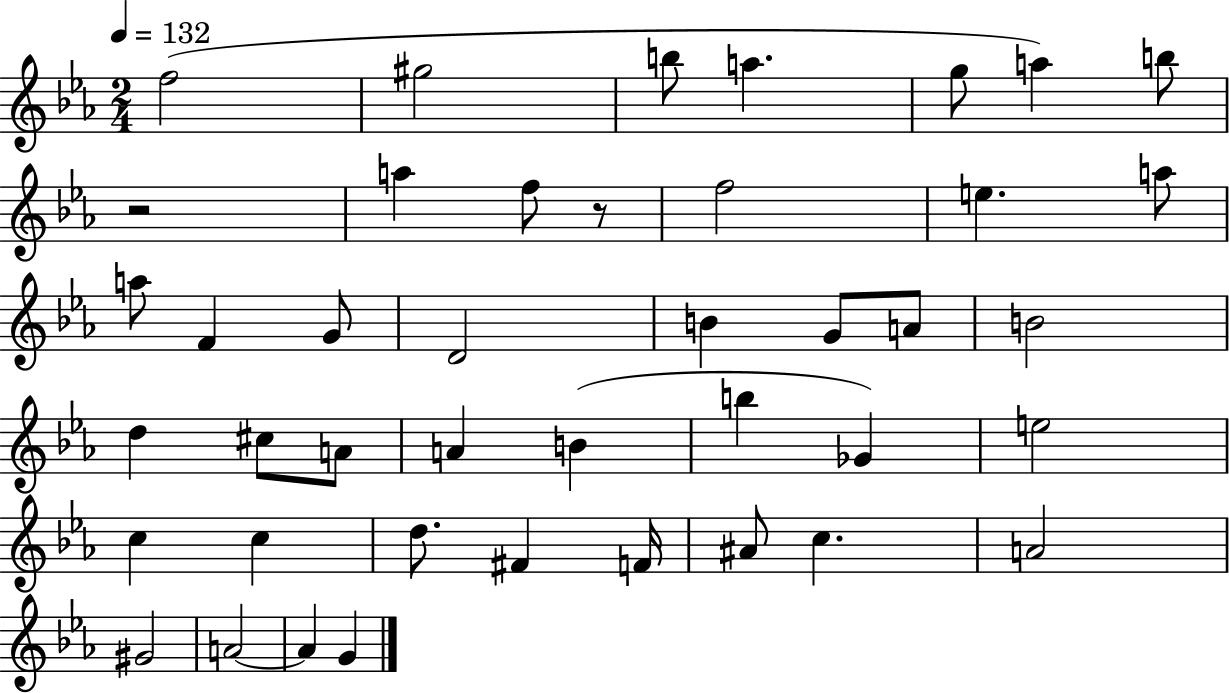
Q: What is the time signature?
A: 2/4